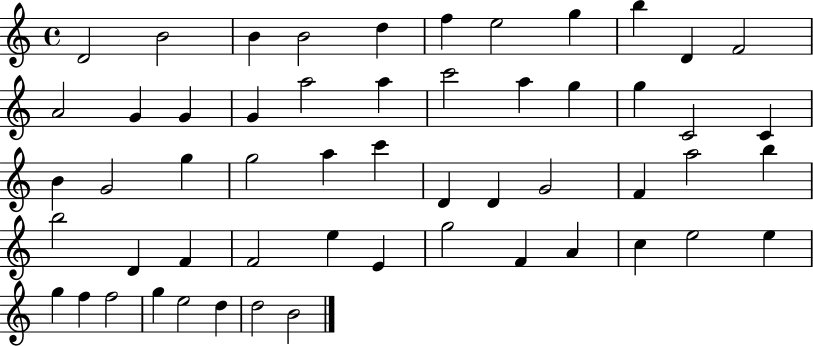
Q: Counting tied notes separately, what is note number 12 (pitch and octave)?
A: A4